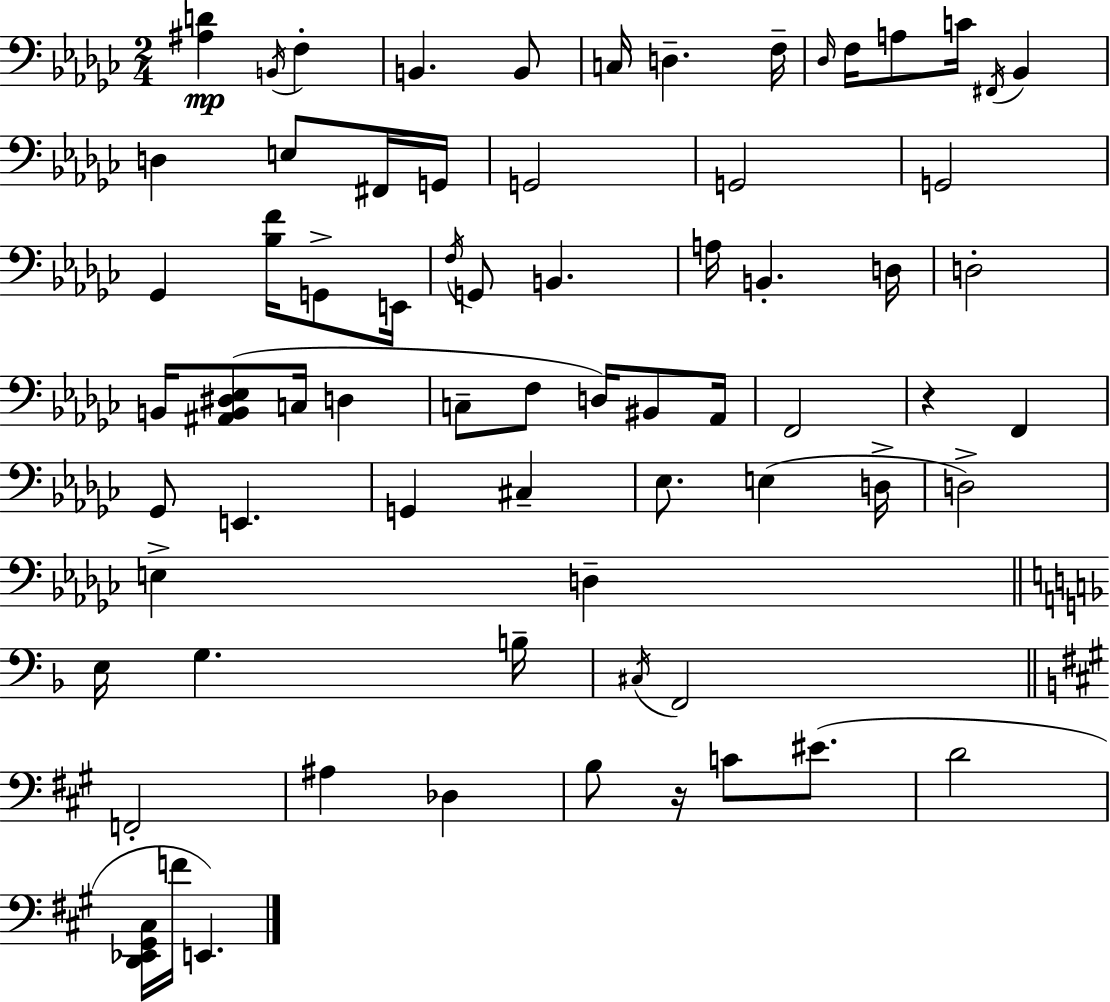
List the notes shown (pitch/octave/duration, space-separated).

[A#3,D4]/q {B2/s} F3/q B2/q. B2/e C3/s D3/q. F3/s {Db3/s} F3/s A3/e C4/s {F#2/s} Bb2/q D3/q E3/e F#2/s G2/s G2/h G2/h G2/h Gb2/q [Bb3,F4]/s G2/e E2/s {F3/s} G2/e B2/q. A3/s B2/q. D3/s D3/h B2/s [A#2,B2,D#3,Eb3]/e C3/s D3/q C3/e F3/e D3/s B#2/e Ab2/s F2/h R/q F2/q Gb2/e E2/q. G2/q C#3/q Eb3/e. E3/q D3/s D3/h E3/q D3/q E3/s G3/q. B3/s {C#3/s} F2/h F2/h A#3/q Db3/q B3/e R/s C4/e E#4/e. D4/h [D2,Eb2,G#2,C#3]/s F4/s E2/q.